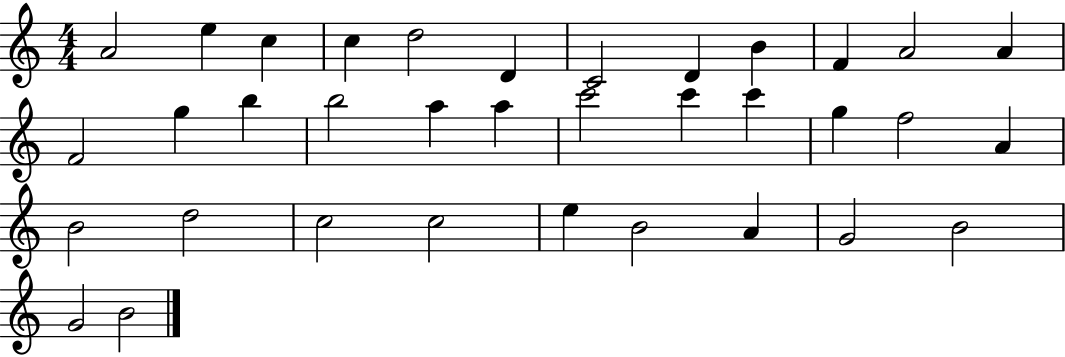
X:1
T:
M:4/4
L:1/8
K:C
A4 e2 c2 | c2 d4 D2 | C4 D2 B2 | F2 A4 A2 |
F4 g2 b2 | b4 a2 a2 | c'4 c'2 c'2 | g2 f4 A2 |
B4 d4 | c4 c4 | e2 B4 A2 | G4 B4 |
G4 B4 |]